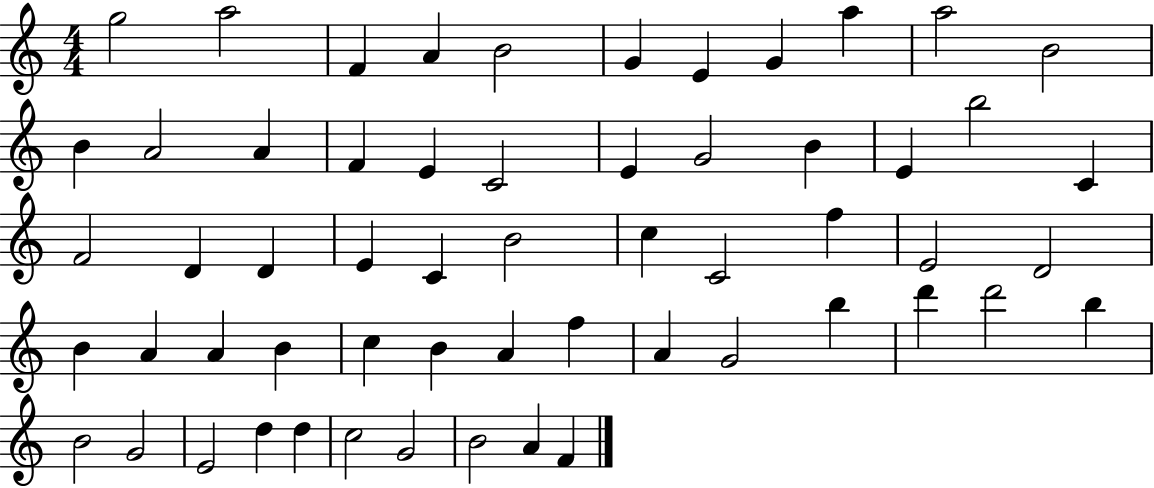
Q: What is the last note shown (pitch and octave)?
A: F4